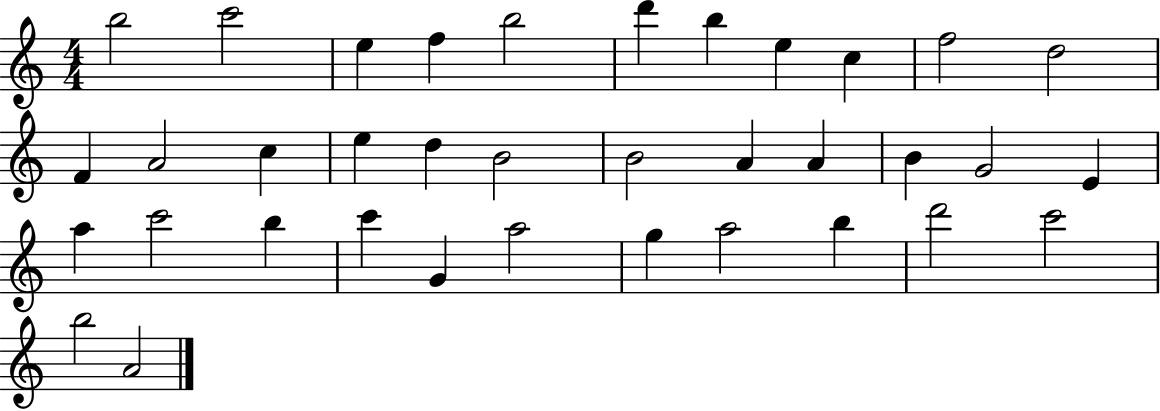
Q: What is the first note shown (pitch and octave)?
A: B5